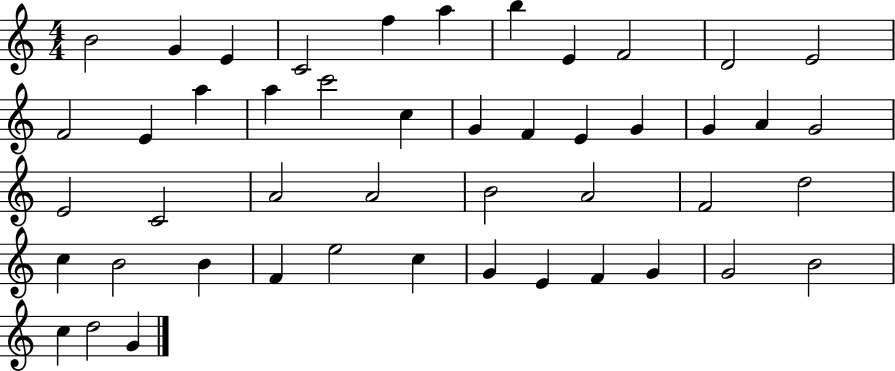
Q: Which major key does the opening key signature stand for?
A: C major